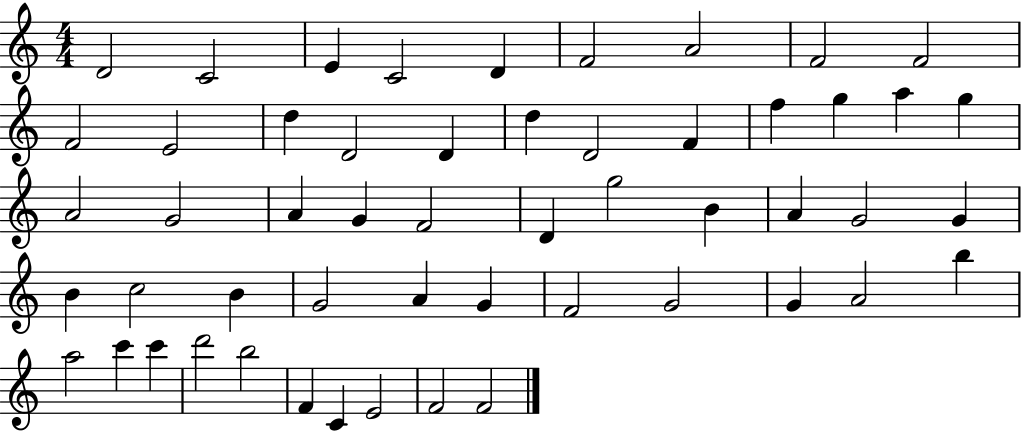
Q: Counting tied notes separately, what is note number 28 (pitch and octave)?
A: G5